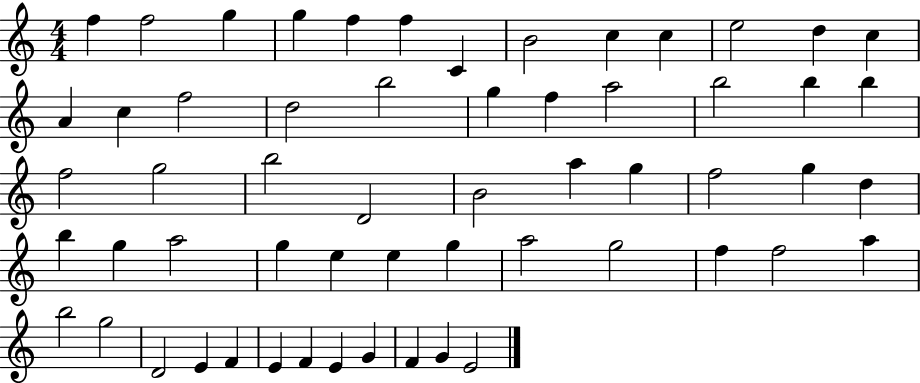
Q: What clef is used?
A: treble